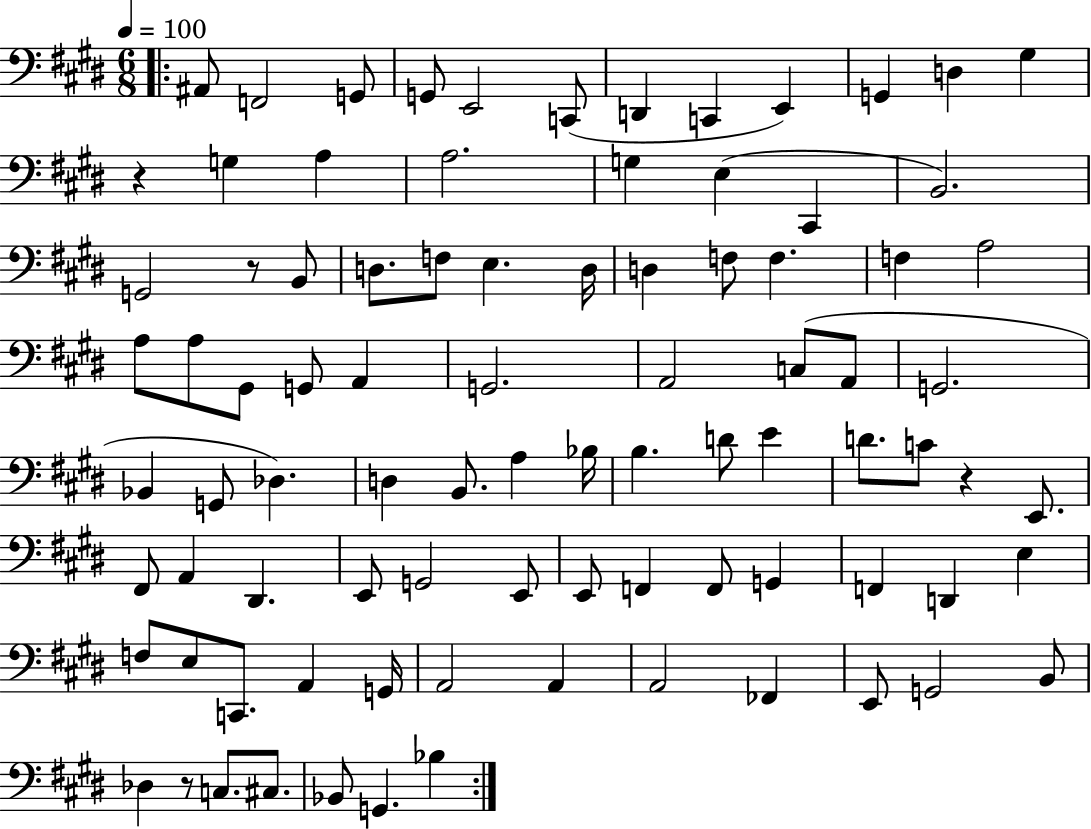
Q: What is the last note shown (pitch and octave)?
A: Bb3